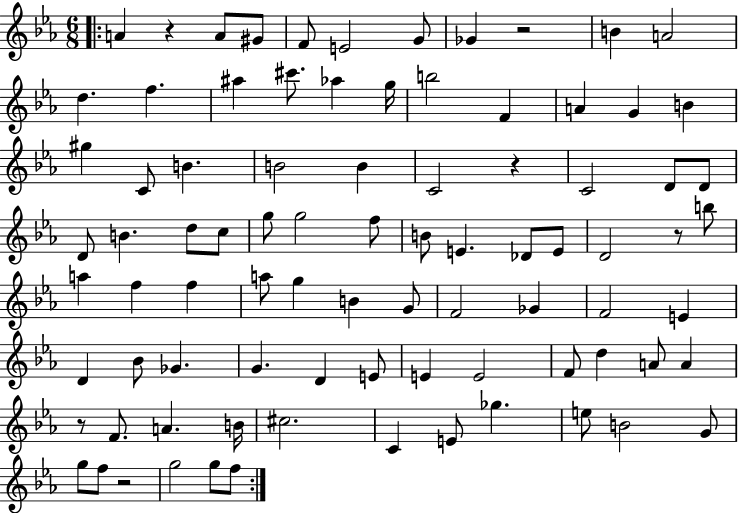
A4/q R/q A4/e G#4/e F4/e E4/h G4/e Gb4/q R/h B4/q A4/h D5/q. F5/q. A#5/q C#6/e. Ab5/q G5/s B5/h F4/q A4/q G4/q B4/q G#5/q C4/e B4/q. B4/h B4/q C4/h R/q C4/h D4/e D4/e D4/e B4/q. D5/e C5/e G5/e G5/h F5/e B4/e E4/q. Db4/e E4/e D4/h R/e B5/e A5/q F5/q F5/q A5/e G5/q B4/q G4/e F4/h Gb4/q F4/h E4/q D4/q Bb4/e Gb4/q. G4/q. D4/q E4/e E4/q E4/h F4/e D5/q A4/e A4/q R/e F4/e. A4/q. B4/s C#5/h. C4/q E4/e Gb5/q. E5/e B4/h G4/e G5/e F5/e R/h G5/h G5/e F5/e